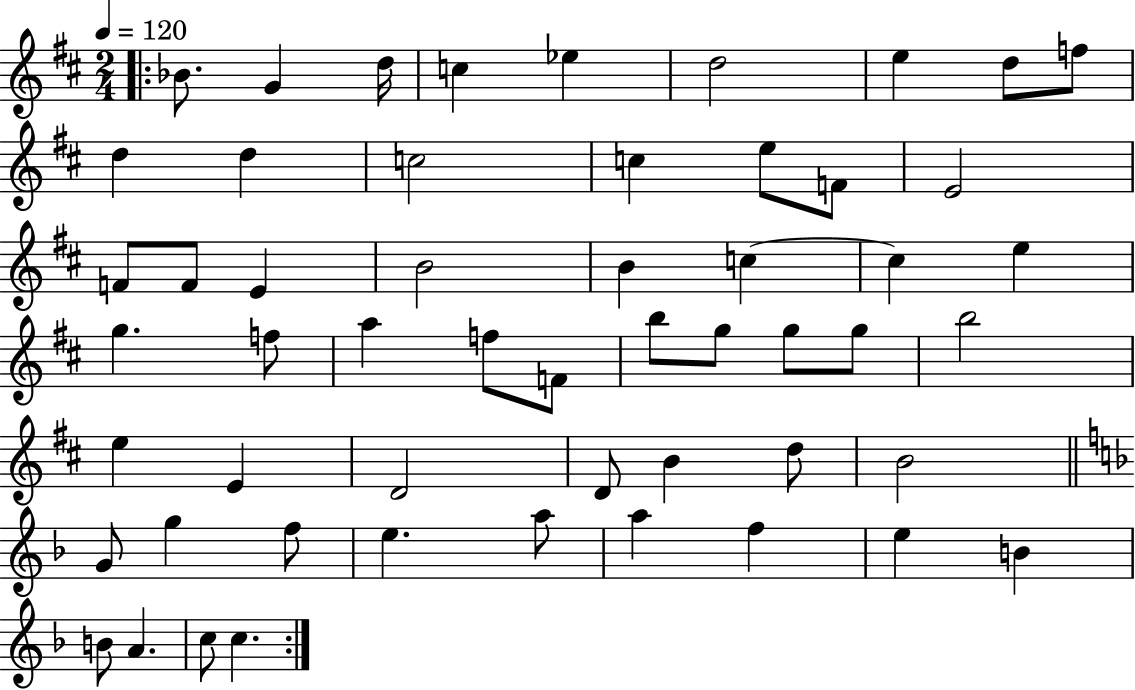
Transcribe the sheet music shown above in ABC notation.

X:1
T:
M:2/4
L:1/8
Q:1/4=120
K:D
|: _B3/2 G2 d/2 | =c2 _e2 | d4 | e2 d =f |
d2 d2 | =c4 | =c2 e =F | E4 |
=F =F E2 | B4 | B2 =c2- | =c2 e2 |
g3 =f | a2 =f =F | b g g g | b4 |
e2 E2 | D4 | D B2 d | B4 ||
K:F
G g2 f | e3 a | a2 f2 | e2 =B2 |
=B A3 | c c3 :|